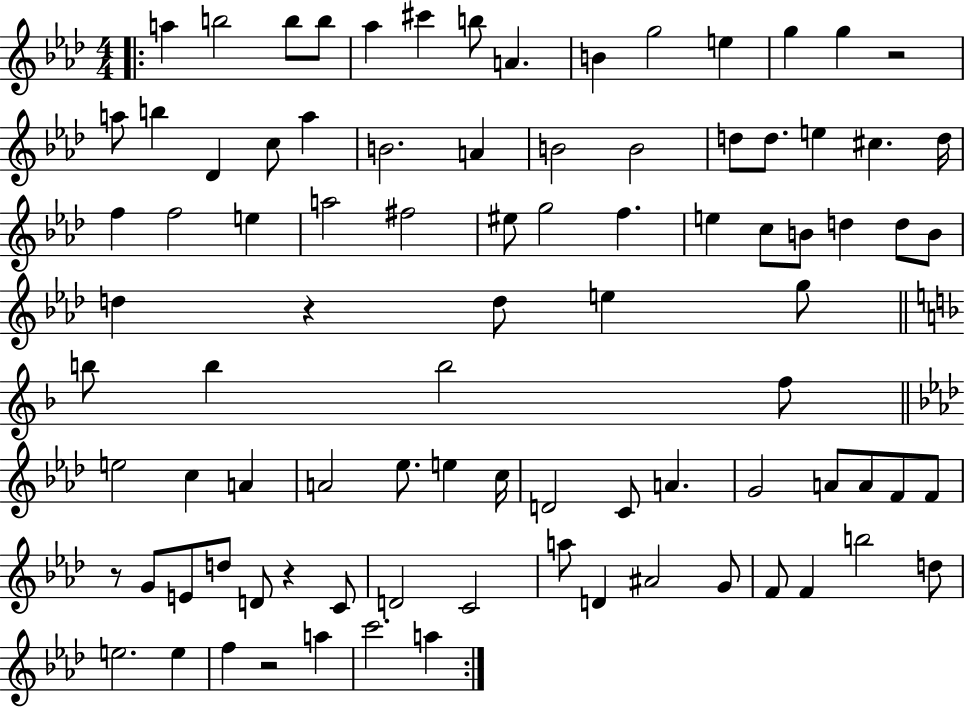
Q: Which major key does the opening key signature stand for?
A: Ab major